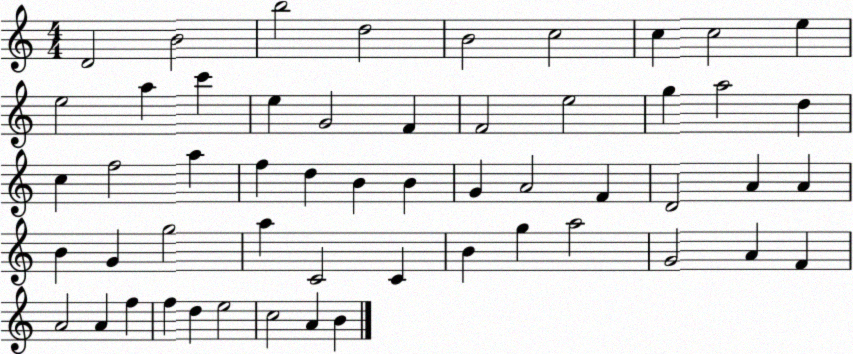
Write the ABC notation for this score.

X:1
T:
M:4/4
L:1/8
K:C
D4 B4 | b4 d4 | B4 c4 | c2 c4 e2 |
e4 a2 c'2 | e2 G4 F2 | F4 e4 | g2 a4 d2 |
c2 f4 a2 | f2 d2 B2 B2 | G2 A4 F2 | D4 A2 A2 |
B2 G2 g4 | a2 C4 C2 | B2 g2 a4 | G4 A2 F2 |
A4 A2 f2 | f2 d2 e4 | c4 A2 B2 |]